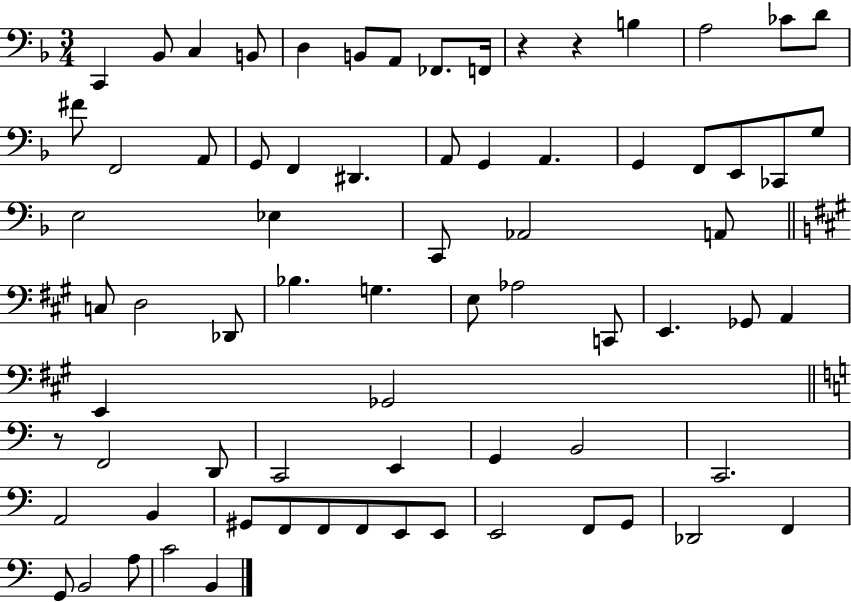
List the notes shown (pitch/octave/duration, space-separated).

C2/q Bb2/e C3/q B2/e D3/q B2/e A2/e Fb2/e. F2/s R/q R/q B3/q A3/h Cb4/e D4/e F#4/e F2/h A2/e G2/e F2/q D#2/q. A2/e G2/q A2/q. G2/q F2/e E2/e Cb2/e G3/e E3/h Eb3/q C2/e Ab2/h A2/e C3/e D3/h Db2/e Bb3/q. G3/q. E3/e Ab3/h C2/e E2/q. Gb2/e A2/q E2/q Gb2/h R/e F2/h D2/e C2/h E2/q G2/q B2/h C2/h. A2/h B2/q G#2/e F2/e F2/e F2/e E2/e E2/e E2/h F2/e G2/e Db2/h F2/q G2/e B2/h A3/e C4/h B2/q